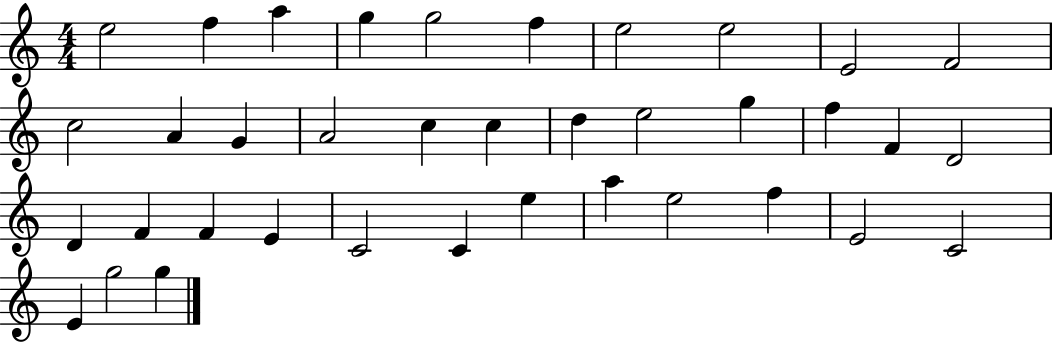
{
  \clef treble
  \numericTimeSignature
  \time 4/4
  \key c \major
  e''2 f''4 a''4 | g''4 g''2 f''4 | e''2 e''2 | e'2 f'2 | \break c''2 a'4 g'4 | a'2 c''4 c''4 | d''4 e''2 g''4 | f''4 f'4 d'2 | \break d'4 f'4 f'4 e'4 | c'2 c'4 e''4 | a''4 e''2 f''4 | e'2 c'2 | \break e'4 g''2 g''4 | \bar "|."
}